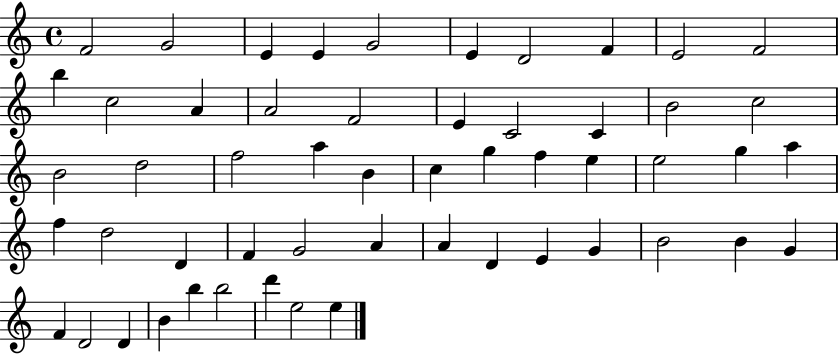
F4/h G4/h E4/q E4/q G4/h E4/q D4/h F4/q E4/h F4/h B5/q C5/h A4/q A4/h F4/h E4/q C4/h C4/q B4/h C5/h B4/h D5/h F5/h A5/q B4/q C5/q G5/q F5/q E5/q E5/h G5/q A5/q F5/q D5/h D4/q F4/q G4/h A4/q A4/q D4/q E4/q G4/q B4/h B4/q G4/q F4/q D4/h D4/q B4/q B5/q B5/h D6/q E5/h E5/q